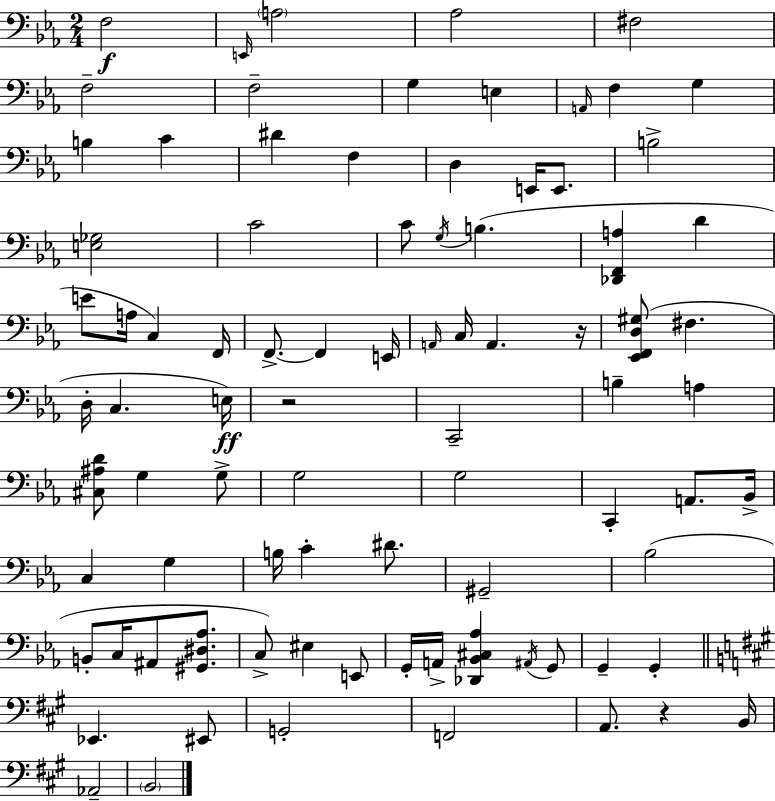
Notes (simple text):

F3/h {E2/s} A3/h Ab3/h F#3/h F3/h F3/h G3/q E3/q {A2/s} F3/q G3/q B3/q C4/q D#4/q F3/q D3/q E2/s E2/e. B3/h [E3,Gb3]/h C4/h C4/e {G3/s} B3/q. [Db2,F2,A3]/q D4/q E4/e A3/s C3/q F2/s F2/e. F2/q E2/s {A2/s} C3/s A2/q. R/s [Eb2,F2,D3,G#3]/e F#3/q. D3/s C3/q. E3/s R/h C2/h B3/q A3/q [C#3,A#3,D4]/e G3/q G3/e G3/h G3/h C2/q A2/e. Bb2/s C3/q G3/q B3/s C4/q D#4/e. G#2/h Bb3/h B2/e C3/s A#2/e [G#2,D#3,Ab3]/e. C3/e E#3/q E2/e G2/s A2/s [Db2,Bb2,C#3,Ab3]/q {A#2/s} G2/e G2/q G2/q Eb2/q. E#2/e G2/h F2/h A2/e. R/q B2/s Ab2/h B2/h